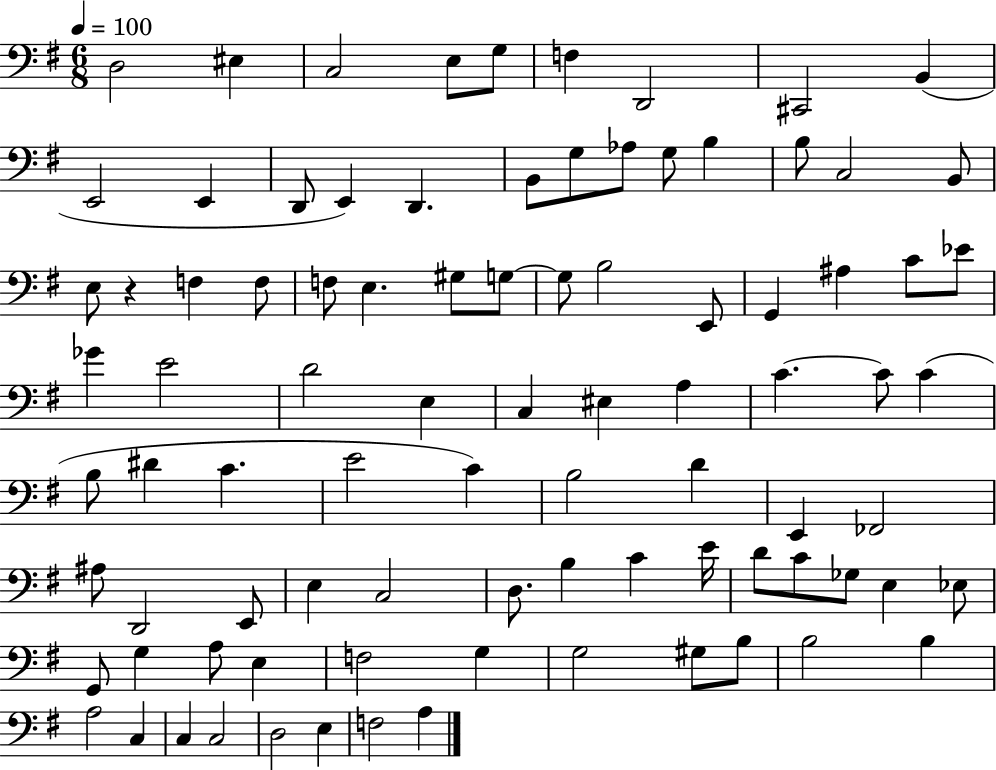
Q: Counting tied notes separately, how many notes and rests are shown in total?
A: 89